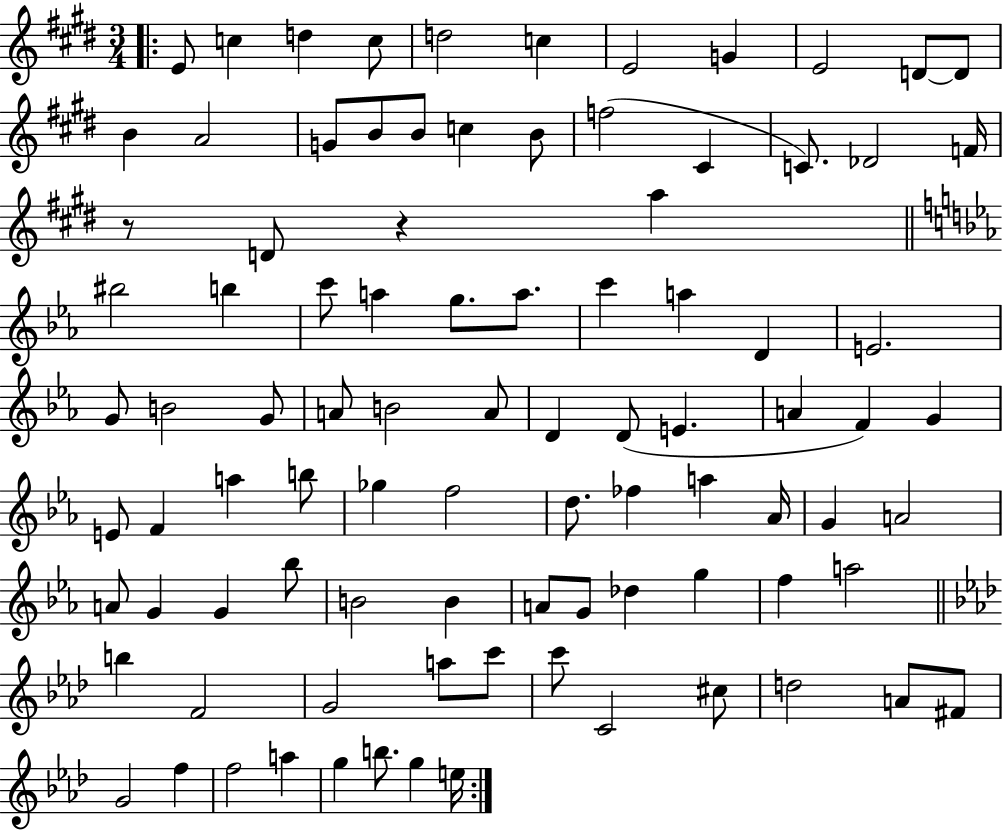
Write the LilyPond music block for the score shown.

{
  \clef treble
  \numericTimeSignature
  \time 3/4
  \key e \major
  \repeat volta 2 { \bar ".|:" e'8 c''4 d''4 c''8 | d''2 c''4 | e'2 g'4 | e'2 d'8~ d'8 | \break b'4 a'2 | g'8 b'8 b'8 c''4 b'8 | f''2( cis'4 | c'8.) des'2 f'16 | \break r8 d'8 r4 a''4 | \bar "||" \break \key ees \major bis''2 b''4 | c'''8 a''4 g''8. a''8. | c'''4 a''4 d'4 | e'2. | \break g'8 b'2 g'8 | a'8 b'2 a'8 | d'4 d'8( e'4. | a'4 f'4) g'4 | \break e'8 f'4 a''4 b''8 | ges''4 f''2 | d''8. fes''4 a''4 aes'16 | g'4 a'2 | \break a'8 g'4 g'4 bes''8 | b'2 b'4 | a'8 g'8 des''4 g''4 | f''4 a''2 | \break \bar "||" \break \key f \minor b''4 f'2 | g'2 a''8 c'''8 | c'''8 c'2 cis''8 | d''2 a'8 fis'8 | \break g'2 f''4 | f''2 a''4 | g''4 b''8. g''4 e''16 | }
}